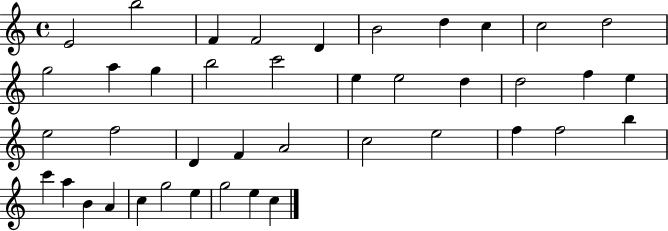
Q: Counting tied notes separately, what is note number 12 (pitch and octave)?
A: A5